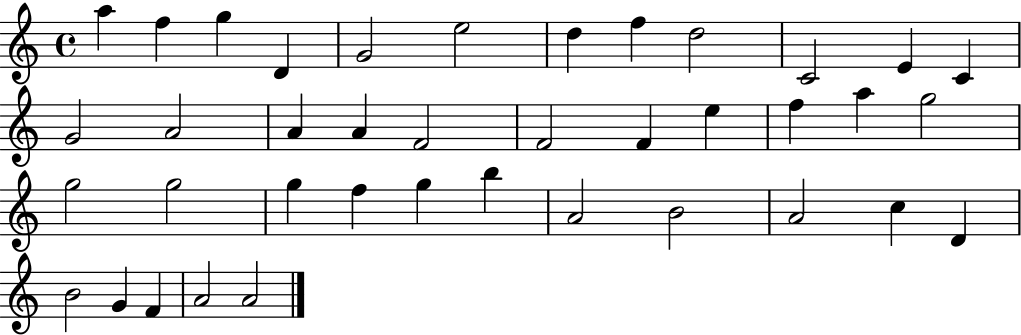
A5/q F5/q G5/q D4/q G4/h E5/h D5/q F5/q D5/h C4/h E4/q C4/q G4/h A4/h A4/q A4/q F4/h F4/h F4/q E5/q F5/q A5/q G5/h G5/h G5/h G5/q F5/q G5/q B5/q A4/h B4/h A4/h C5/q D4/q B4/h G4/q F4/q A4/h A4/h